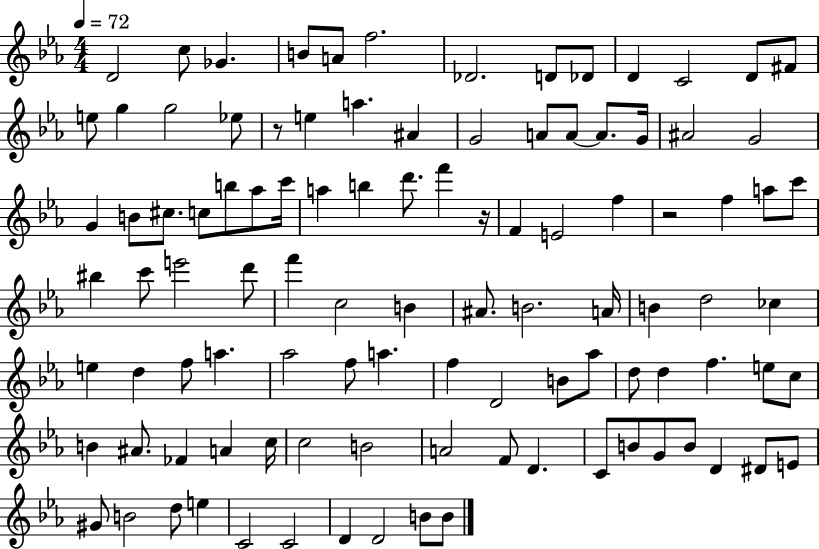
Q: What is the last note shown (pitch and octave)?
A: B4